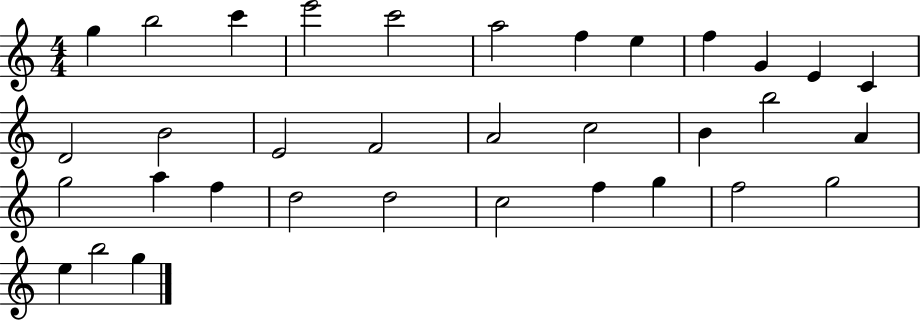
X:1
T:
M:4/4
L:1/8
K:C
g2 b4 c'2 | e'4 c'4 | a4 f2 e2 | f2 G2 E2 C2 |
D4 B4 | E4 F4 | A4 c4 | B2 b4 A2 |
g4 a2 f2 | d4 d4 | c4 f2 g2 | f4 g4 |
e2 b4 g2 |]